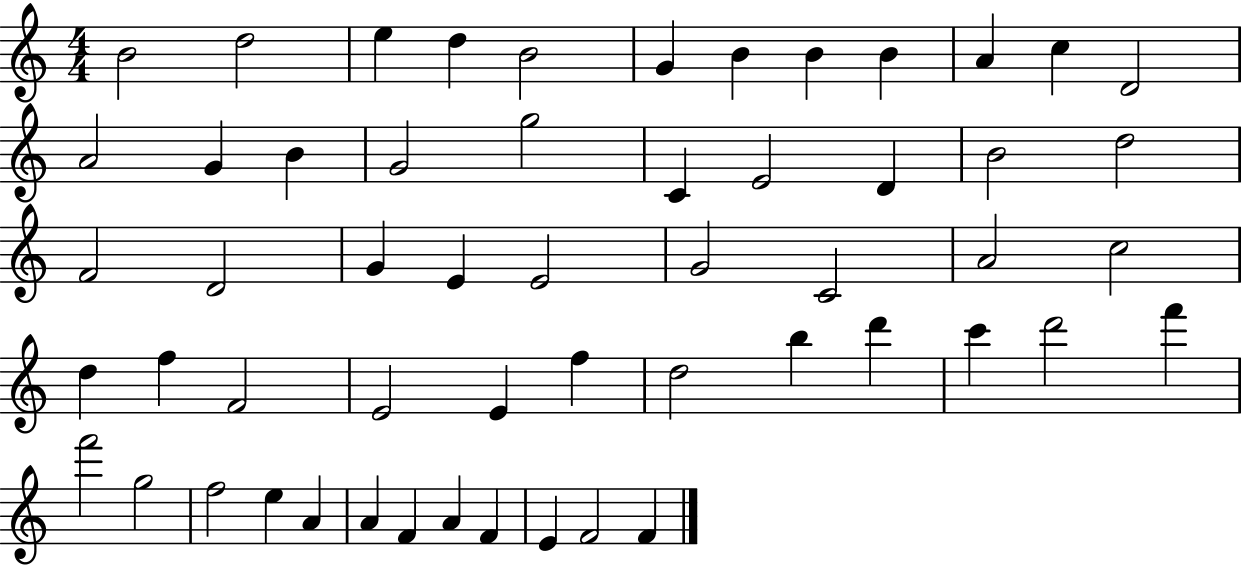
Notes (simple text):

B4/h D5/h E5/q D5/q B4/h G4/q B4/q B4/q B4/q A4/q C5/q D4/h A4/h G4/q B4/q G4/h G5/h C4/q E4/h D4/q B4/h D5/h F4/h D4/h G4/q E4/q E4/h G4/h C4/h A4/h C5/h D5/q F5/q F4/h E4/h E4/q F5/q D5/h B5/q D6/q C6/q D6/h F6/q F6/h G5/h F5/h E5/q A4/q A4/q F4/q A4/q F4/q E4/q F4/h F4/q